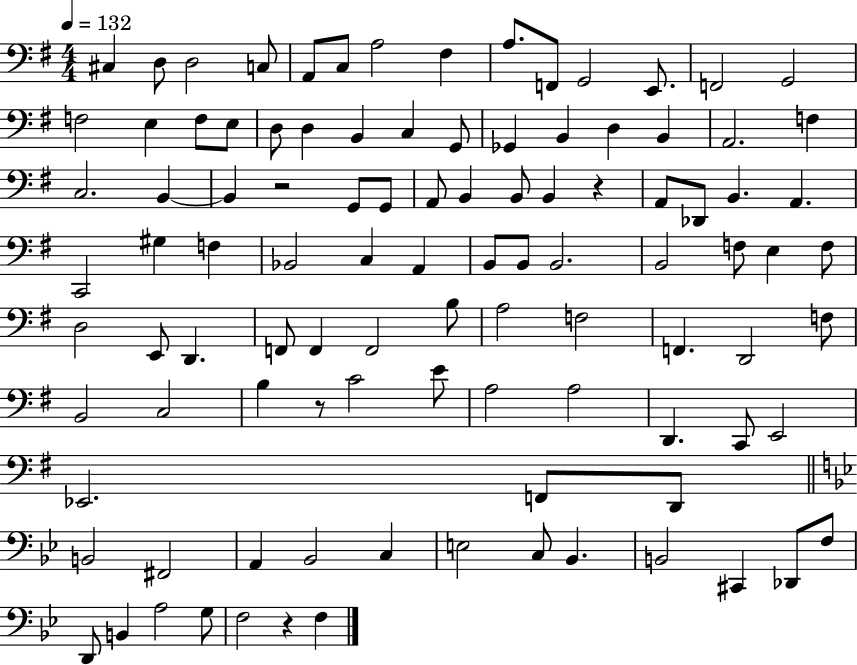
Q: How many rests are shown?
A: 4